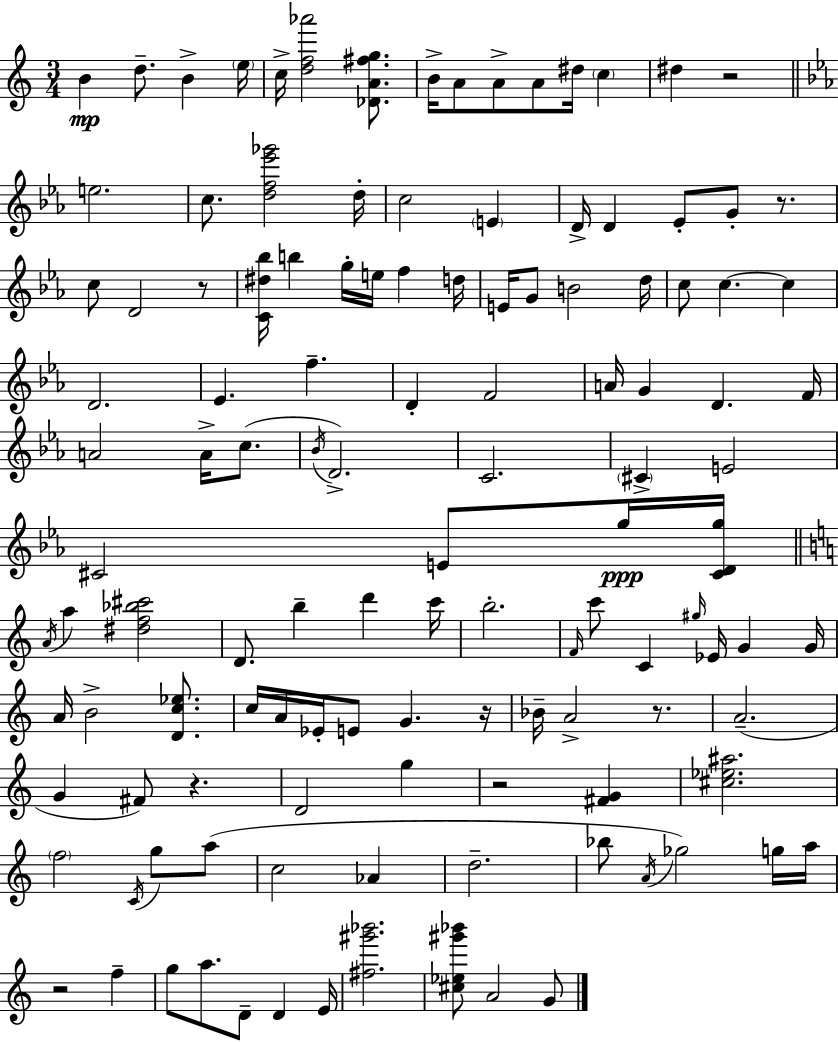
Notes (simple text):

B4/q D5/e. B4/q E5/s C5/s [D5,F5,Ab6]/h [Db4,A4,F#5,G5]/e. B4/s A4/e A4/e A4/e D#5/s C5/q D#5/q R/h E5/h. C5/e. [D5,F5,Eb6,Gb6]/h D5/s C5/h E4/q D4/s D4/q Eb4/e G4/e R/e. C5/e D4/h R/e [C4,D#5,Bb5]/s B5/q G5/s E5/s F5/q D5/s E4/s G4/e B4/h D5/s C5/e C5/q. C5/q D4/h. Eb4/q. F5/q. D4/q F4/h A4/s G4/q D4/q. F4/s A4/h A4/s C5/e. {Bb4/s} D4/h. C4/h. C#4/q E4/h C#4/h E4/e G5/s [C#4,D4,G5]/s {A4/s} A5/q [D#5,F5,Bb5,C#6]/h D4/e. B5/q D6/q C6/s B5/h. {F4/s} C6/e C4/q {G#5/s} Eb4/s G4/q G4/s A4/s B4/h [D4,C5,Eb5]/e. C5/s A4/s Eb4/s E4/e G4/q. R/s Bb4/s A4/h R/e. A4/h. G4/q F#4/e R/q. D4/h G5/q R/h [F#4,G4]/q [C#5,Eb5,A#5]/h. F5/h {C4/s} G5/e A5/e C5/h Ab4/q D5/h. Bb5/e {A4/s} Gb5/h G5/s A5/s R/h F5/q G5/e A5/e. D4/e D4/q E4/s [F#5,G#6,Bb6]/h. [C#5,Eb5,G#6,Bb6]/e A4/h G4/e